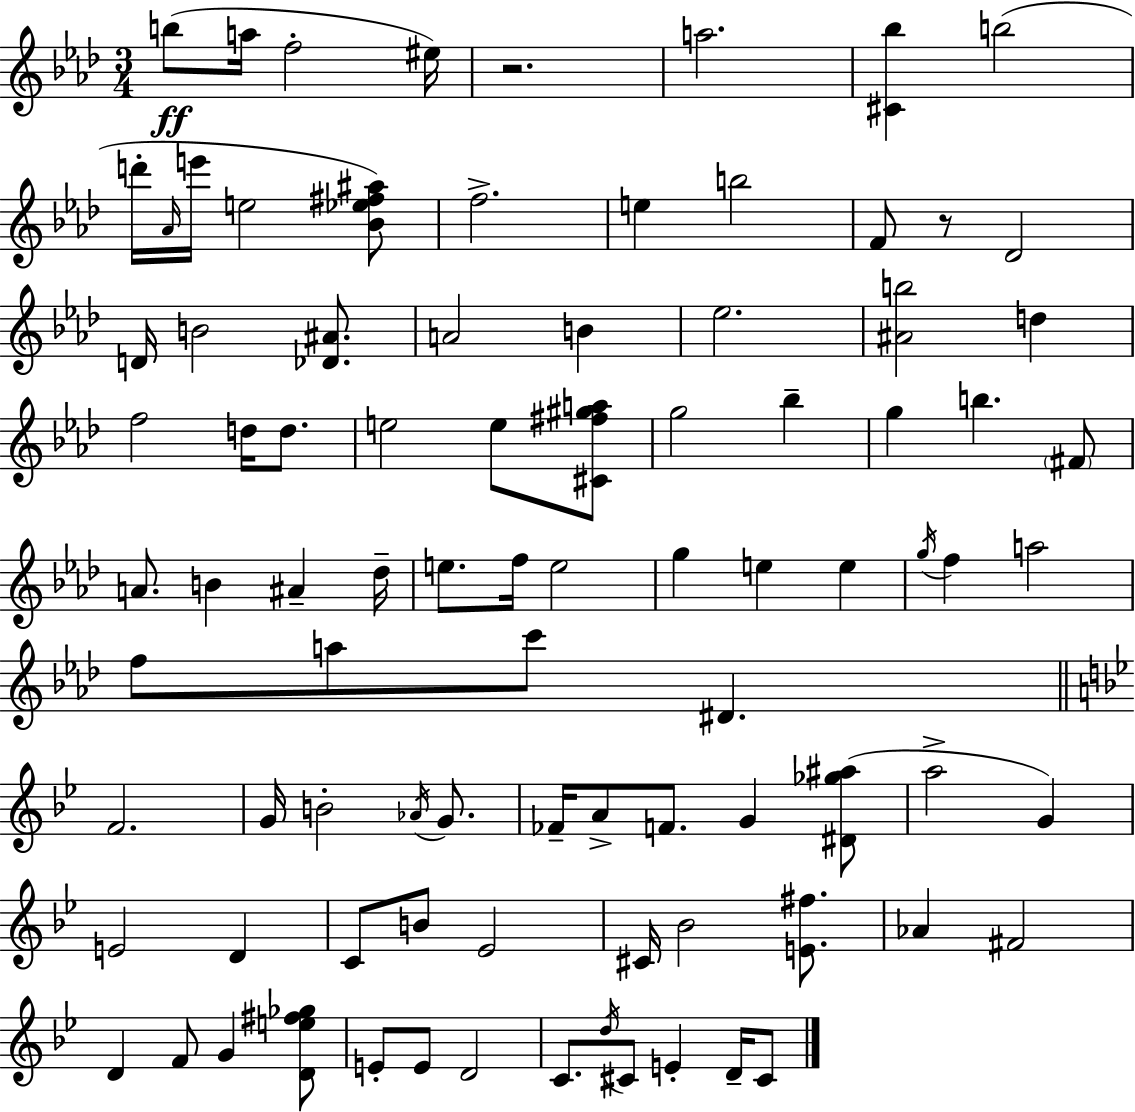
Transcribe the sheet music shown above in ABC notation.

X:1
T:
M:3/4
L:1/8
K:Fm
(!ff!=b =a/2 .f4 ^e/2) | z6 | =a6 | [^Cb]2 (=b4 |
.=d'/2 {A/2} =e'/2 =e4 [B_e^f^a]) | !accent!f6 | =e2 =b4 | F z D4 |
=D/2 =B4 [_D^A]3/2 | =A4 =B2 | e6 | [^A=b]4 =d2 |
f4 =d/2 =d3/2 | =e4 =e [^C^f^g=a] | g4 !tenuto!b2 | g2 =b3 ^F |
=A3/2 =B2 !tenuto!^A2 !tenuto!d/2 | =e3/2 f/2 =e4 | g2 =e2 =e2 | {/g/2} f2 =a4 |
f =a c' ^D3 ||
K:Gm
F6 | G/2 .=B4 {/_A/2} G3/2 | !tenuto!_F/2 !accent!A =F3/2 G2 ([^D_g^a] | !accent!a4 G2) |
=E4 D2 | C =B E4 | ^C/2 B4 [=E^f]3/2 | _A2 ^F4 |
D2 F G2 [D=e^f_g] | .=E =E D4 | C3/2 {/d/2} ^C .=E2 !tenuto!D/2 ^C |]